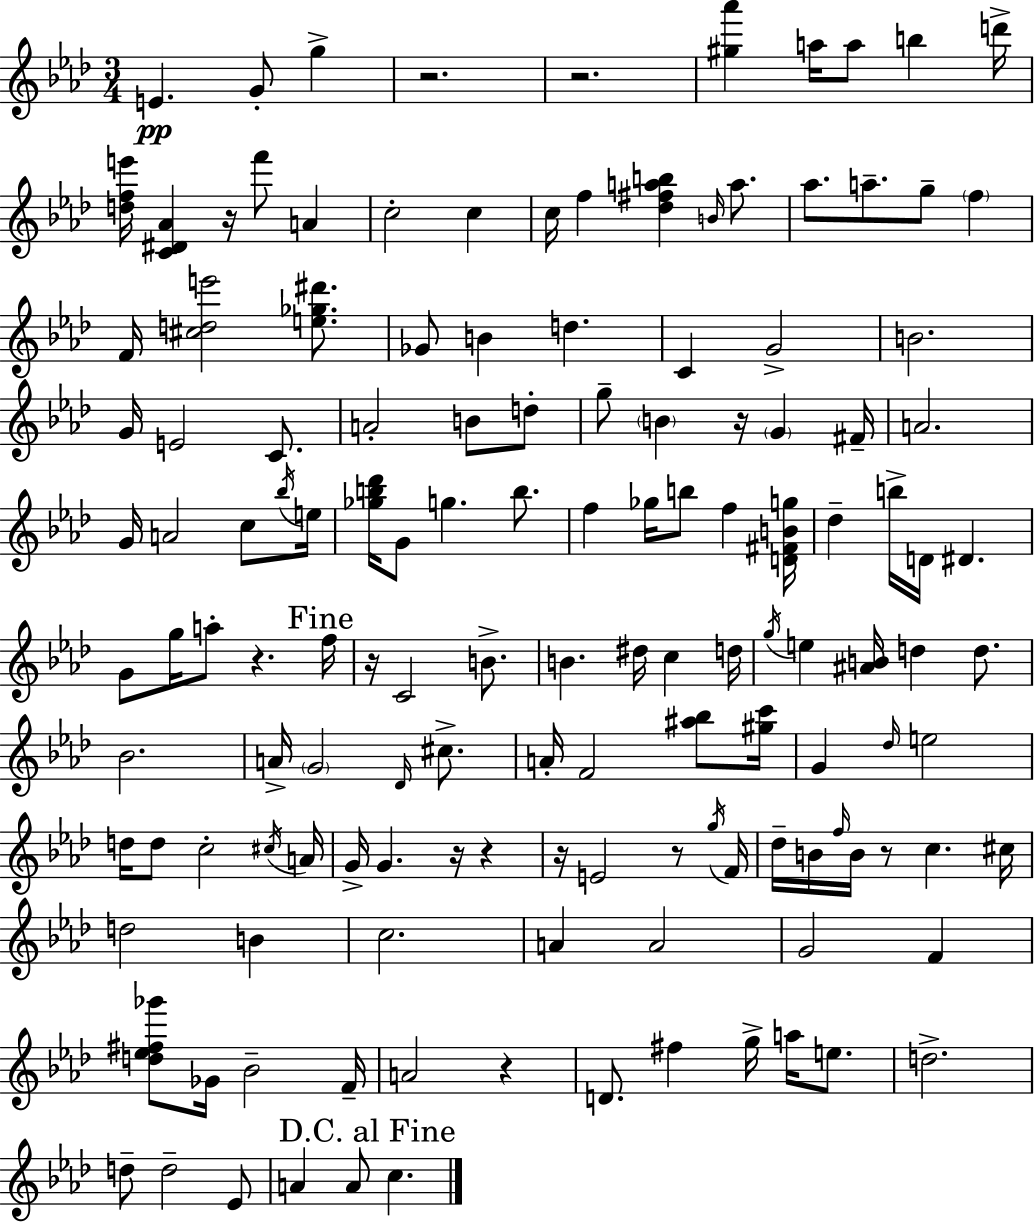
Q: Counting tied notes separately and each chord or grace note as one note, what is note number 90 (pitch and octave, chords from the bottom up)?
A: D5